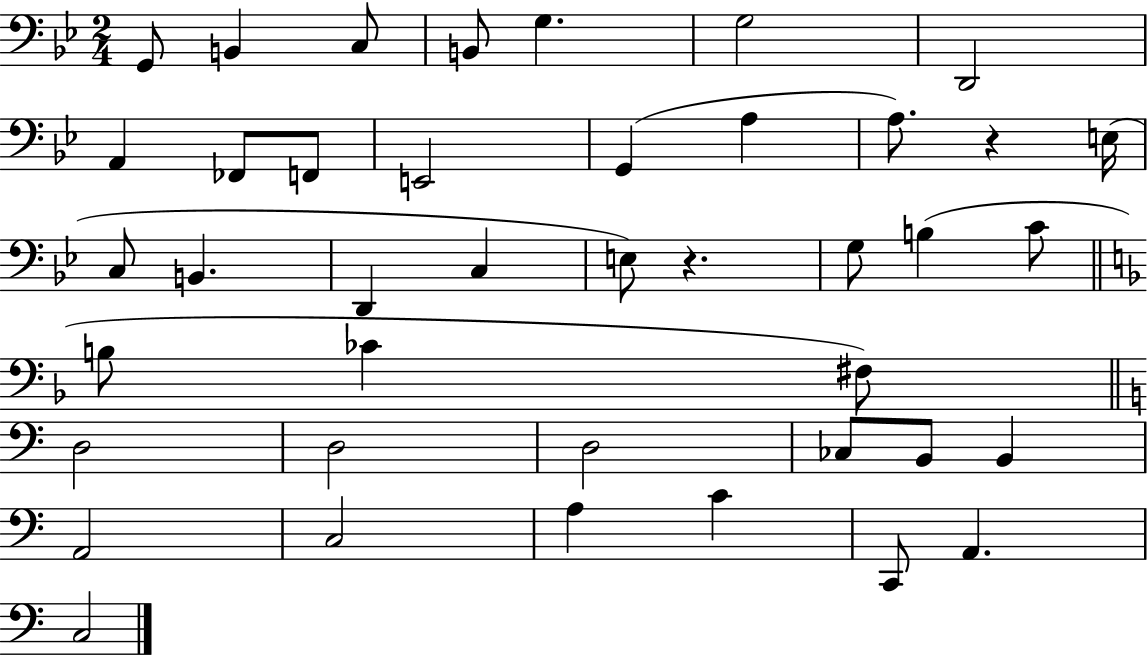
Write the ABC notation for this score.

X:1
T:
M:2/4
L:1/8
K:Bb clef=bass
G,, =B,,2 C, | =B,, G,3 | G,4 | D,,4 |
A,,2 _F,, =F,, | =E,,4 | (G,,2 A,2 | A,3/2) z2 (=E,/2 |
C, =B,,3 | D,,2 C,2 | =E,) z3 | G, (=B,2 C ||
K:Dm clef=bass
=B, _C2 ^F,) ||
K:C clef=bass
D,4 | D,4 | D,4 | _C, B,, B,,2 |
A,,4 | C,4 | A,2 C2 | C,, A,,3 |
C,4 |]